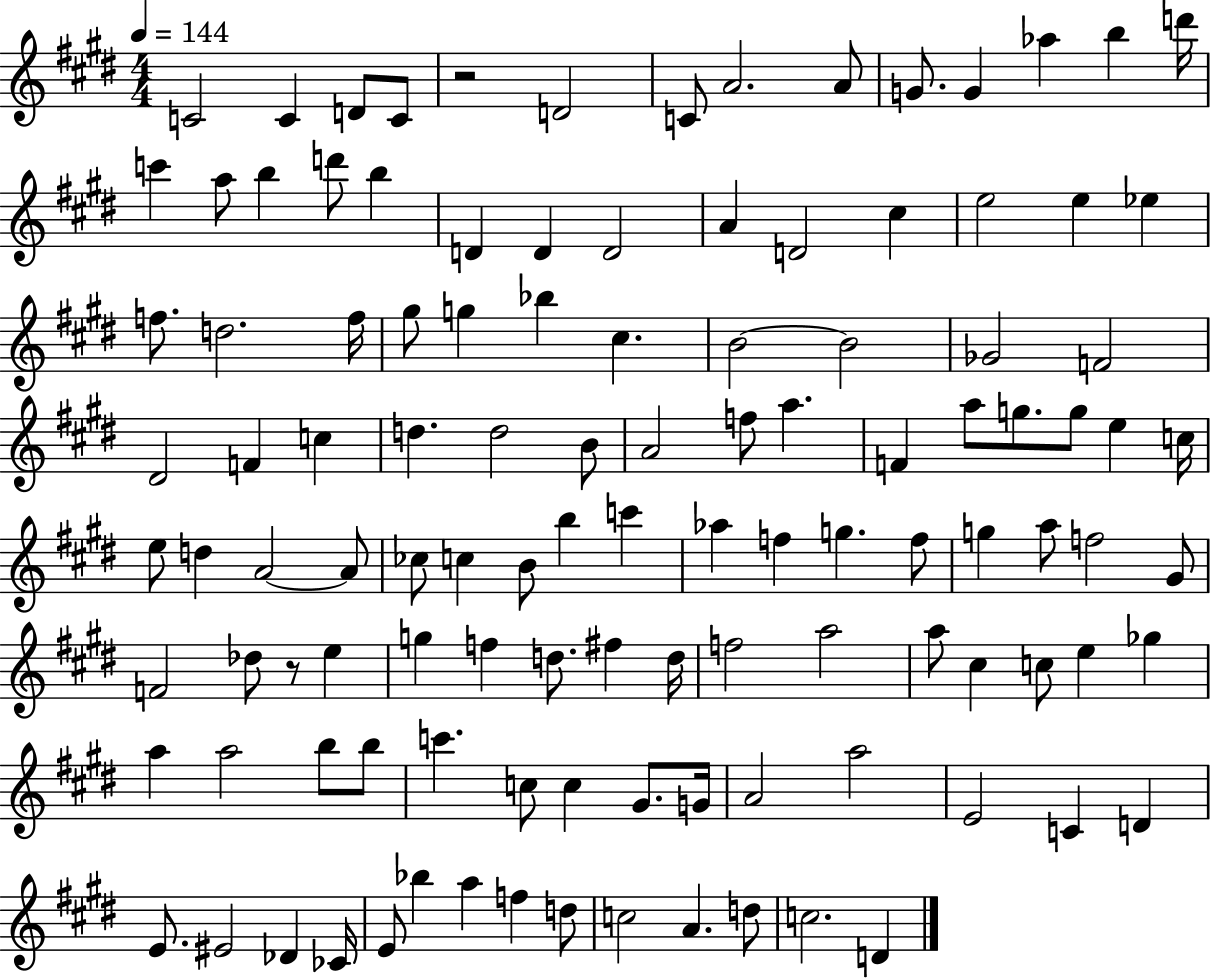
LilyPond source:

{
  \clef treble
  \numericTimeSignature
  \time 4/4
  \key e \major
  \tempo 4 = 144
  c'2 c'4 d'8 c'8 | r2 d'2 | c'8 a'2. a'8 | g'8. g'4 aes''4 b''4 d'''16 | \break c'''4 a''8 b''4 d'''8 b''4 | d'4 d'4 d'2 | a'4 d'2 cis''4 | e''2 e''4 ees''4 | \break f''8. d''2. f''16 | gis''8 g''4 bes''4 cis''4. | b'2~ b'2 | ges'2 f'2 | \break dis'2 f'4 c''4 | d''4. d''2 b'8 | a'2 f''8 a''4. | f'4 a''8 g''8. g''8 e''4 c''16 | \break e''8 d''4 a'2~ a'8 | ces''8 c''4 b'8 b''4 c'''4 | aes''4 f''4 g''4. f''8 | g''4 a''8 f''2 gis'8 | \break f'2 des''8 r8 e''4 | g''4 f''4 d''8. fis''4 d''16 | f''2 a''2 | a''8 cis''4 c''8 e''4 ges''4 | \break a''4 a''2 b''8 b''8 | c'''4. c''8 c''4 gis'8. g'16 | a'2 a''2 | e'2 c'4 d'4 | \break e'8. eis'2 des'4 ces'16 | e'8 bes''4 a''4 f''4 d''8 | c''2 a'4. d''8 | c''2. d'4 | \break \bar "|."
}